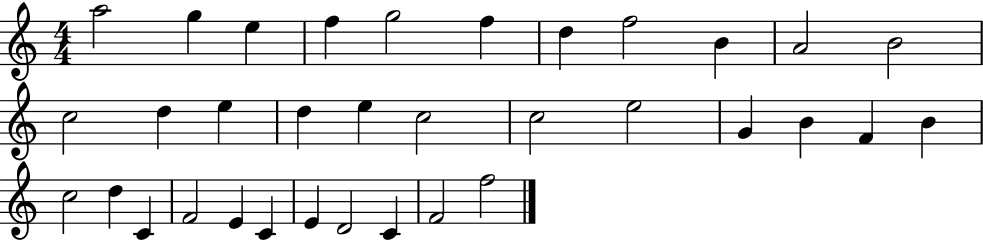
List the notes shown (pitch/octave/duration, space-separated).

A5/h G5/q E5/q F5/q G5/h F5/q D5/q F5/h B4/q A4/h B4/h C5/h D5/q E5/q D5/q E5/q C5/h C5/h E5/h G4/q B4/q F4/q B4/q C5/h D5/q C4/q F4/h E4/q C4/q E4/q D4/h C4/q F4/h F5/h